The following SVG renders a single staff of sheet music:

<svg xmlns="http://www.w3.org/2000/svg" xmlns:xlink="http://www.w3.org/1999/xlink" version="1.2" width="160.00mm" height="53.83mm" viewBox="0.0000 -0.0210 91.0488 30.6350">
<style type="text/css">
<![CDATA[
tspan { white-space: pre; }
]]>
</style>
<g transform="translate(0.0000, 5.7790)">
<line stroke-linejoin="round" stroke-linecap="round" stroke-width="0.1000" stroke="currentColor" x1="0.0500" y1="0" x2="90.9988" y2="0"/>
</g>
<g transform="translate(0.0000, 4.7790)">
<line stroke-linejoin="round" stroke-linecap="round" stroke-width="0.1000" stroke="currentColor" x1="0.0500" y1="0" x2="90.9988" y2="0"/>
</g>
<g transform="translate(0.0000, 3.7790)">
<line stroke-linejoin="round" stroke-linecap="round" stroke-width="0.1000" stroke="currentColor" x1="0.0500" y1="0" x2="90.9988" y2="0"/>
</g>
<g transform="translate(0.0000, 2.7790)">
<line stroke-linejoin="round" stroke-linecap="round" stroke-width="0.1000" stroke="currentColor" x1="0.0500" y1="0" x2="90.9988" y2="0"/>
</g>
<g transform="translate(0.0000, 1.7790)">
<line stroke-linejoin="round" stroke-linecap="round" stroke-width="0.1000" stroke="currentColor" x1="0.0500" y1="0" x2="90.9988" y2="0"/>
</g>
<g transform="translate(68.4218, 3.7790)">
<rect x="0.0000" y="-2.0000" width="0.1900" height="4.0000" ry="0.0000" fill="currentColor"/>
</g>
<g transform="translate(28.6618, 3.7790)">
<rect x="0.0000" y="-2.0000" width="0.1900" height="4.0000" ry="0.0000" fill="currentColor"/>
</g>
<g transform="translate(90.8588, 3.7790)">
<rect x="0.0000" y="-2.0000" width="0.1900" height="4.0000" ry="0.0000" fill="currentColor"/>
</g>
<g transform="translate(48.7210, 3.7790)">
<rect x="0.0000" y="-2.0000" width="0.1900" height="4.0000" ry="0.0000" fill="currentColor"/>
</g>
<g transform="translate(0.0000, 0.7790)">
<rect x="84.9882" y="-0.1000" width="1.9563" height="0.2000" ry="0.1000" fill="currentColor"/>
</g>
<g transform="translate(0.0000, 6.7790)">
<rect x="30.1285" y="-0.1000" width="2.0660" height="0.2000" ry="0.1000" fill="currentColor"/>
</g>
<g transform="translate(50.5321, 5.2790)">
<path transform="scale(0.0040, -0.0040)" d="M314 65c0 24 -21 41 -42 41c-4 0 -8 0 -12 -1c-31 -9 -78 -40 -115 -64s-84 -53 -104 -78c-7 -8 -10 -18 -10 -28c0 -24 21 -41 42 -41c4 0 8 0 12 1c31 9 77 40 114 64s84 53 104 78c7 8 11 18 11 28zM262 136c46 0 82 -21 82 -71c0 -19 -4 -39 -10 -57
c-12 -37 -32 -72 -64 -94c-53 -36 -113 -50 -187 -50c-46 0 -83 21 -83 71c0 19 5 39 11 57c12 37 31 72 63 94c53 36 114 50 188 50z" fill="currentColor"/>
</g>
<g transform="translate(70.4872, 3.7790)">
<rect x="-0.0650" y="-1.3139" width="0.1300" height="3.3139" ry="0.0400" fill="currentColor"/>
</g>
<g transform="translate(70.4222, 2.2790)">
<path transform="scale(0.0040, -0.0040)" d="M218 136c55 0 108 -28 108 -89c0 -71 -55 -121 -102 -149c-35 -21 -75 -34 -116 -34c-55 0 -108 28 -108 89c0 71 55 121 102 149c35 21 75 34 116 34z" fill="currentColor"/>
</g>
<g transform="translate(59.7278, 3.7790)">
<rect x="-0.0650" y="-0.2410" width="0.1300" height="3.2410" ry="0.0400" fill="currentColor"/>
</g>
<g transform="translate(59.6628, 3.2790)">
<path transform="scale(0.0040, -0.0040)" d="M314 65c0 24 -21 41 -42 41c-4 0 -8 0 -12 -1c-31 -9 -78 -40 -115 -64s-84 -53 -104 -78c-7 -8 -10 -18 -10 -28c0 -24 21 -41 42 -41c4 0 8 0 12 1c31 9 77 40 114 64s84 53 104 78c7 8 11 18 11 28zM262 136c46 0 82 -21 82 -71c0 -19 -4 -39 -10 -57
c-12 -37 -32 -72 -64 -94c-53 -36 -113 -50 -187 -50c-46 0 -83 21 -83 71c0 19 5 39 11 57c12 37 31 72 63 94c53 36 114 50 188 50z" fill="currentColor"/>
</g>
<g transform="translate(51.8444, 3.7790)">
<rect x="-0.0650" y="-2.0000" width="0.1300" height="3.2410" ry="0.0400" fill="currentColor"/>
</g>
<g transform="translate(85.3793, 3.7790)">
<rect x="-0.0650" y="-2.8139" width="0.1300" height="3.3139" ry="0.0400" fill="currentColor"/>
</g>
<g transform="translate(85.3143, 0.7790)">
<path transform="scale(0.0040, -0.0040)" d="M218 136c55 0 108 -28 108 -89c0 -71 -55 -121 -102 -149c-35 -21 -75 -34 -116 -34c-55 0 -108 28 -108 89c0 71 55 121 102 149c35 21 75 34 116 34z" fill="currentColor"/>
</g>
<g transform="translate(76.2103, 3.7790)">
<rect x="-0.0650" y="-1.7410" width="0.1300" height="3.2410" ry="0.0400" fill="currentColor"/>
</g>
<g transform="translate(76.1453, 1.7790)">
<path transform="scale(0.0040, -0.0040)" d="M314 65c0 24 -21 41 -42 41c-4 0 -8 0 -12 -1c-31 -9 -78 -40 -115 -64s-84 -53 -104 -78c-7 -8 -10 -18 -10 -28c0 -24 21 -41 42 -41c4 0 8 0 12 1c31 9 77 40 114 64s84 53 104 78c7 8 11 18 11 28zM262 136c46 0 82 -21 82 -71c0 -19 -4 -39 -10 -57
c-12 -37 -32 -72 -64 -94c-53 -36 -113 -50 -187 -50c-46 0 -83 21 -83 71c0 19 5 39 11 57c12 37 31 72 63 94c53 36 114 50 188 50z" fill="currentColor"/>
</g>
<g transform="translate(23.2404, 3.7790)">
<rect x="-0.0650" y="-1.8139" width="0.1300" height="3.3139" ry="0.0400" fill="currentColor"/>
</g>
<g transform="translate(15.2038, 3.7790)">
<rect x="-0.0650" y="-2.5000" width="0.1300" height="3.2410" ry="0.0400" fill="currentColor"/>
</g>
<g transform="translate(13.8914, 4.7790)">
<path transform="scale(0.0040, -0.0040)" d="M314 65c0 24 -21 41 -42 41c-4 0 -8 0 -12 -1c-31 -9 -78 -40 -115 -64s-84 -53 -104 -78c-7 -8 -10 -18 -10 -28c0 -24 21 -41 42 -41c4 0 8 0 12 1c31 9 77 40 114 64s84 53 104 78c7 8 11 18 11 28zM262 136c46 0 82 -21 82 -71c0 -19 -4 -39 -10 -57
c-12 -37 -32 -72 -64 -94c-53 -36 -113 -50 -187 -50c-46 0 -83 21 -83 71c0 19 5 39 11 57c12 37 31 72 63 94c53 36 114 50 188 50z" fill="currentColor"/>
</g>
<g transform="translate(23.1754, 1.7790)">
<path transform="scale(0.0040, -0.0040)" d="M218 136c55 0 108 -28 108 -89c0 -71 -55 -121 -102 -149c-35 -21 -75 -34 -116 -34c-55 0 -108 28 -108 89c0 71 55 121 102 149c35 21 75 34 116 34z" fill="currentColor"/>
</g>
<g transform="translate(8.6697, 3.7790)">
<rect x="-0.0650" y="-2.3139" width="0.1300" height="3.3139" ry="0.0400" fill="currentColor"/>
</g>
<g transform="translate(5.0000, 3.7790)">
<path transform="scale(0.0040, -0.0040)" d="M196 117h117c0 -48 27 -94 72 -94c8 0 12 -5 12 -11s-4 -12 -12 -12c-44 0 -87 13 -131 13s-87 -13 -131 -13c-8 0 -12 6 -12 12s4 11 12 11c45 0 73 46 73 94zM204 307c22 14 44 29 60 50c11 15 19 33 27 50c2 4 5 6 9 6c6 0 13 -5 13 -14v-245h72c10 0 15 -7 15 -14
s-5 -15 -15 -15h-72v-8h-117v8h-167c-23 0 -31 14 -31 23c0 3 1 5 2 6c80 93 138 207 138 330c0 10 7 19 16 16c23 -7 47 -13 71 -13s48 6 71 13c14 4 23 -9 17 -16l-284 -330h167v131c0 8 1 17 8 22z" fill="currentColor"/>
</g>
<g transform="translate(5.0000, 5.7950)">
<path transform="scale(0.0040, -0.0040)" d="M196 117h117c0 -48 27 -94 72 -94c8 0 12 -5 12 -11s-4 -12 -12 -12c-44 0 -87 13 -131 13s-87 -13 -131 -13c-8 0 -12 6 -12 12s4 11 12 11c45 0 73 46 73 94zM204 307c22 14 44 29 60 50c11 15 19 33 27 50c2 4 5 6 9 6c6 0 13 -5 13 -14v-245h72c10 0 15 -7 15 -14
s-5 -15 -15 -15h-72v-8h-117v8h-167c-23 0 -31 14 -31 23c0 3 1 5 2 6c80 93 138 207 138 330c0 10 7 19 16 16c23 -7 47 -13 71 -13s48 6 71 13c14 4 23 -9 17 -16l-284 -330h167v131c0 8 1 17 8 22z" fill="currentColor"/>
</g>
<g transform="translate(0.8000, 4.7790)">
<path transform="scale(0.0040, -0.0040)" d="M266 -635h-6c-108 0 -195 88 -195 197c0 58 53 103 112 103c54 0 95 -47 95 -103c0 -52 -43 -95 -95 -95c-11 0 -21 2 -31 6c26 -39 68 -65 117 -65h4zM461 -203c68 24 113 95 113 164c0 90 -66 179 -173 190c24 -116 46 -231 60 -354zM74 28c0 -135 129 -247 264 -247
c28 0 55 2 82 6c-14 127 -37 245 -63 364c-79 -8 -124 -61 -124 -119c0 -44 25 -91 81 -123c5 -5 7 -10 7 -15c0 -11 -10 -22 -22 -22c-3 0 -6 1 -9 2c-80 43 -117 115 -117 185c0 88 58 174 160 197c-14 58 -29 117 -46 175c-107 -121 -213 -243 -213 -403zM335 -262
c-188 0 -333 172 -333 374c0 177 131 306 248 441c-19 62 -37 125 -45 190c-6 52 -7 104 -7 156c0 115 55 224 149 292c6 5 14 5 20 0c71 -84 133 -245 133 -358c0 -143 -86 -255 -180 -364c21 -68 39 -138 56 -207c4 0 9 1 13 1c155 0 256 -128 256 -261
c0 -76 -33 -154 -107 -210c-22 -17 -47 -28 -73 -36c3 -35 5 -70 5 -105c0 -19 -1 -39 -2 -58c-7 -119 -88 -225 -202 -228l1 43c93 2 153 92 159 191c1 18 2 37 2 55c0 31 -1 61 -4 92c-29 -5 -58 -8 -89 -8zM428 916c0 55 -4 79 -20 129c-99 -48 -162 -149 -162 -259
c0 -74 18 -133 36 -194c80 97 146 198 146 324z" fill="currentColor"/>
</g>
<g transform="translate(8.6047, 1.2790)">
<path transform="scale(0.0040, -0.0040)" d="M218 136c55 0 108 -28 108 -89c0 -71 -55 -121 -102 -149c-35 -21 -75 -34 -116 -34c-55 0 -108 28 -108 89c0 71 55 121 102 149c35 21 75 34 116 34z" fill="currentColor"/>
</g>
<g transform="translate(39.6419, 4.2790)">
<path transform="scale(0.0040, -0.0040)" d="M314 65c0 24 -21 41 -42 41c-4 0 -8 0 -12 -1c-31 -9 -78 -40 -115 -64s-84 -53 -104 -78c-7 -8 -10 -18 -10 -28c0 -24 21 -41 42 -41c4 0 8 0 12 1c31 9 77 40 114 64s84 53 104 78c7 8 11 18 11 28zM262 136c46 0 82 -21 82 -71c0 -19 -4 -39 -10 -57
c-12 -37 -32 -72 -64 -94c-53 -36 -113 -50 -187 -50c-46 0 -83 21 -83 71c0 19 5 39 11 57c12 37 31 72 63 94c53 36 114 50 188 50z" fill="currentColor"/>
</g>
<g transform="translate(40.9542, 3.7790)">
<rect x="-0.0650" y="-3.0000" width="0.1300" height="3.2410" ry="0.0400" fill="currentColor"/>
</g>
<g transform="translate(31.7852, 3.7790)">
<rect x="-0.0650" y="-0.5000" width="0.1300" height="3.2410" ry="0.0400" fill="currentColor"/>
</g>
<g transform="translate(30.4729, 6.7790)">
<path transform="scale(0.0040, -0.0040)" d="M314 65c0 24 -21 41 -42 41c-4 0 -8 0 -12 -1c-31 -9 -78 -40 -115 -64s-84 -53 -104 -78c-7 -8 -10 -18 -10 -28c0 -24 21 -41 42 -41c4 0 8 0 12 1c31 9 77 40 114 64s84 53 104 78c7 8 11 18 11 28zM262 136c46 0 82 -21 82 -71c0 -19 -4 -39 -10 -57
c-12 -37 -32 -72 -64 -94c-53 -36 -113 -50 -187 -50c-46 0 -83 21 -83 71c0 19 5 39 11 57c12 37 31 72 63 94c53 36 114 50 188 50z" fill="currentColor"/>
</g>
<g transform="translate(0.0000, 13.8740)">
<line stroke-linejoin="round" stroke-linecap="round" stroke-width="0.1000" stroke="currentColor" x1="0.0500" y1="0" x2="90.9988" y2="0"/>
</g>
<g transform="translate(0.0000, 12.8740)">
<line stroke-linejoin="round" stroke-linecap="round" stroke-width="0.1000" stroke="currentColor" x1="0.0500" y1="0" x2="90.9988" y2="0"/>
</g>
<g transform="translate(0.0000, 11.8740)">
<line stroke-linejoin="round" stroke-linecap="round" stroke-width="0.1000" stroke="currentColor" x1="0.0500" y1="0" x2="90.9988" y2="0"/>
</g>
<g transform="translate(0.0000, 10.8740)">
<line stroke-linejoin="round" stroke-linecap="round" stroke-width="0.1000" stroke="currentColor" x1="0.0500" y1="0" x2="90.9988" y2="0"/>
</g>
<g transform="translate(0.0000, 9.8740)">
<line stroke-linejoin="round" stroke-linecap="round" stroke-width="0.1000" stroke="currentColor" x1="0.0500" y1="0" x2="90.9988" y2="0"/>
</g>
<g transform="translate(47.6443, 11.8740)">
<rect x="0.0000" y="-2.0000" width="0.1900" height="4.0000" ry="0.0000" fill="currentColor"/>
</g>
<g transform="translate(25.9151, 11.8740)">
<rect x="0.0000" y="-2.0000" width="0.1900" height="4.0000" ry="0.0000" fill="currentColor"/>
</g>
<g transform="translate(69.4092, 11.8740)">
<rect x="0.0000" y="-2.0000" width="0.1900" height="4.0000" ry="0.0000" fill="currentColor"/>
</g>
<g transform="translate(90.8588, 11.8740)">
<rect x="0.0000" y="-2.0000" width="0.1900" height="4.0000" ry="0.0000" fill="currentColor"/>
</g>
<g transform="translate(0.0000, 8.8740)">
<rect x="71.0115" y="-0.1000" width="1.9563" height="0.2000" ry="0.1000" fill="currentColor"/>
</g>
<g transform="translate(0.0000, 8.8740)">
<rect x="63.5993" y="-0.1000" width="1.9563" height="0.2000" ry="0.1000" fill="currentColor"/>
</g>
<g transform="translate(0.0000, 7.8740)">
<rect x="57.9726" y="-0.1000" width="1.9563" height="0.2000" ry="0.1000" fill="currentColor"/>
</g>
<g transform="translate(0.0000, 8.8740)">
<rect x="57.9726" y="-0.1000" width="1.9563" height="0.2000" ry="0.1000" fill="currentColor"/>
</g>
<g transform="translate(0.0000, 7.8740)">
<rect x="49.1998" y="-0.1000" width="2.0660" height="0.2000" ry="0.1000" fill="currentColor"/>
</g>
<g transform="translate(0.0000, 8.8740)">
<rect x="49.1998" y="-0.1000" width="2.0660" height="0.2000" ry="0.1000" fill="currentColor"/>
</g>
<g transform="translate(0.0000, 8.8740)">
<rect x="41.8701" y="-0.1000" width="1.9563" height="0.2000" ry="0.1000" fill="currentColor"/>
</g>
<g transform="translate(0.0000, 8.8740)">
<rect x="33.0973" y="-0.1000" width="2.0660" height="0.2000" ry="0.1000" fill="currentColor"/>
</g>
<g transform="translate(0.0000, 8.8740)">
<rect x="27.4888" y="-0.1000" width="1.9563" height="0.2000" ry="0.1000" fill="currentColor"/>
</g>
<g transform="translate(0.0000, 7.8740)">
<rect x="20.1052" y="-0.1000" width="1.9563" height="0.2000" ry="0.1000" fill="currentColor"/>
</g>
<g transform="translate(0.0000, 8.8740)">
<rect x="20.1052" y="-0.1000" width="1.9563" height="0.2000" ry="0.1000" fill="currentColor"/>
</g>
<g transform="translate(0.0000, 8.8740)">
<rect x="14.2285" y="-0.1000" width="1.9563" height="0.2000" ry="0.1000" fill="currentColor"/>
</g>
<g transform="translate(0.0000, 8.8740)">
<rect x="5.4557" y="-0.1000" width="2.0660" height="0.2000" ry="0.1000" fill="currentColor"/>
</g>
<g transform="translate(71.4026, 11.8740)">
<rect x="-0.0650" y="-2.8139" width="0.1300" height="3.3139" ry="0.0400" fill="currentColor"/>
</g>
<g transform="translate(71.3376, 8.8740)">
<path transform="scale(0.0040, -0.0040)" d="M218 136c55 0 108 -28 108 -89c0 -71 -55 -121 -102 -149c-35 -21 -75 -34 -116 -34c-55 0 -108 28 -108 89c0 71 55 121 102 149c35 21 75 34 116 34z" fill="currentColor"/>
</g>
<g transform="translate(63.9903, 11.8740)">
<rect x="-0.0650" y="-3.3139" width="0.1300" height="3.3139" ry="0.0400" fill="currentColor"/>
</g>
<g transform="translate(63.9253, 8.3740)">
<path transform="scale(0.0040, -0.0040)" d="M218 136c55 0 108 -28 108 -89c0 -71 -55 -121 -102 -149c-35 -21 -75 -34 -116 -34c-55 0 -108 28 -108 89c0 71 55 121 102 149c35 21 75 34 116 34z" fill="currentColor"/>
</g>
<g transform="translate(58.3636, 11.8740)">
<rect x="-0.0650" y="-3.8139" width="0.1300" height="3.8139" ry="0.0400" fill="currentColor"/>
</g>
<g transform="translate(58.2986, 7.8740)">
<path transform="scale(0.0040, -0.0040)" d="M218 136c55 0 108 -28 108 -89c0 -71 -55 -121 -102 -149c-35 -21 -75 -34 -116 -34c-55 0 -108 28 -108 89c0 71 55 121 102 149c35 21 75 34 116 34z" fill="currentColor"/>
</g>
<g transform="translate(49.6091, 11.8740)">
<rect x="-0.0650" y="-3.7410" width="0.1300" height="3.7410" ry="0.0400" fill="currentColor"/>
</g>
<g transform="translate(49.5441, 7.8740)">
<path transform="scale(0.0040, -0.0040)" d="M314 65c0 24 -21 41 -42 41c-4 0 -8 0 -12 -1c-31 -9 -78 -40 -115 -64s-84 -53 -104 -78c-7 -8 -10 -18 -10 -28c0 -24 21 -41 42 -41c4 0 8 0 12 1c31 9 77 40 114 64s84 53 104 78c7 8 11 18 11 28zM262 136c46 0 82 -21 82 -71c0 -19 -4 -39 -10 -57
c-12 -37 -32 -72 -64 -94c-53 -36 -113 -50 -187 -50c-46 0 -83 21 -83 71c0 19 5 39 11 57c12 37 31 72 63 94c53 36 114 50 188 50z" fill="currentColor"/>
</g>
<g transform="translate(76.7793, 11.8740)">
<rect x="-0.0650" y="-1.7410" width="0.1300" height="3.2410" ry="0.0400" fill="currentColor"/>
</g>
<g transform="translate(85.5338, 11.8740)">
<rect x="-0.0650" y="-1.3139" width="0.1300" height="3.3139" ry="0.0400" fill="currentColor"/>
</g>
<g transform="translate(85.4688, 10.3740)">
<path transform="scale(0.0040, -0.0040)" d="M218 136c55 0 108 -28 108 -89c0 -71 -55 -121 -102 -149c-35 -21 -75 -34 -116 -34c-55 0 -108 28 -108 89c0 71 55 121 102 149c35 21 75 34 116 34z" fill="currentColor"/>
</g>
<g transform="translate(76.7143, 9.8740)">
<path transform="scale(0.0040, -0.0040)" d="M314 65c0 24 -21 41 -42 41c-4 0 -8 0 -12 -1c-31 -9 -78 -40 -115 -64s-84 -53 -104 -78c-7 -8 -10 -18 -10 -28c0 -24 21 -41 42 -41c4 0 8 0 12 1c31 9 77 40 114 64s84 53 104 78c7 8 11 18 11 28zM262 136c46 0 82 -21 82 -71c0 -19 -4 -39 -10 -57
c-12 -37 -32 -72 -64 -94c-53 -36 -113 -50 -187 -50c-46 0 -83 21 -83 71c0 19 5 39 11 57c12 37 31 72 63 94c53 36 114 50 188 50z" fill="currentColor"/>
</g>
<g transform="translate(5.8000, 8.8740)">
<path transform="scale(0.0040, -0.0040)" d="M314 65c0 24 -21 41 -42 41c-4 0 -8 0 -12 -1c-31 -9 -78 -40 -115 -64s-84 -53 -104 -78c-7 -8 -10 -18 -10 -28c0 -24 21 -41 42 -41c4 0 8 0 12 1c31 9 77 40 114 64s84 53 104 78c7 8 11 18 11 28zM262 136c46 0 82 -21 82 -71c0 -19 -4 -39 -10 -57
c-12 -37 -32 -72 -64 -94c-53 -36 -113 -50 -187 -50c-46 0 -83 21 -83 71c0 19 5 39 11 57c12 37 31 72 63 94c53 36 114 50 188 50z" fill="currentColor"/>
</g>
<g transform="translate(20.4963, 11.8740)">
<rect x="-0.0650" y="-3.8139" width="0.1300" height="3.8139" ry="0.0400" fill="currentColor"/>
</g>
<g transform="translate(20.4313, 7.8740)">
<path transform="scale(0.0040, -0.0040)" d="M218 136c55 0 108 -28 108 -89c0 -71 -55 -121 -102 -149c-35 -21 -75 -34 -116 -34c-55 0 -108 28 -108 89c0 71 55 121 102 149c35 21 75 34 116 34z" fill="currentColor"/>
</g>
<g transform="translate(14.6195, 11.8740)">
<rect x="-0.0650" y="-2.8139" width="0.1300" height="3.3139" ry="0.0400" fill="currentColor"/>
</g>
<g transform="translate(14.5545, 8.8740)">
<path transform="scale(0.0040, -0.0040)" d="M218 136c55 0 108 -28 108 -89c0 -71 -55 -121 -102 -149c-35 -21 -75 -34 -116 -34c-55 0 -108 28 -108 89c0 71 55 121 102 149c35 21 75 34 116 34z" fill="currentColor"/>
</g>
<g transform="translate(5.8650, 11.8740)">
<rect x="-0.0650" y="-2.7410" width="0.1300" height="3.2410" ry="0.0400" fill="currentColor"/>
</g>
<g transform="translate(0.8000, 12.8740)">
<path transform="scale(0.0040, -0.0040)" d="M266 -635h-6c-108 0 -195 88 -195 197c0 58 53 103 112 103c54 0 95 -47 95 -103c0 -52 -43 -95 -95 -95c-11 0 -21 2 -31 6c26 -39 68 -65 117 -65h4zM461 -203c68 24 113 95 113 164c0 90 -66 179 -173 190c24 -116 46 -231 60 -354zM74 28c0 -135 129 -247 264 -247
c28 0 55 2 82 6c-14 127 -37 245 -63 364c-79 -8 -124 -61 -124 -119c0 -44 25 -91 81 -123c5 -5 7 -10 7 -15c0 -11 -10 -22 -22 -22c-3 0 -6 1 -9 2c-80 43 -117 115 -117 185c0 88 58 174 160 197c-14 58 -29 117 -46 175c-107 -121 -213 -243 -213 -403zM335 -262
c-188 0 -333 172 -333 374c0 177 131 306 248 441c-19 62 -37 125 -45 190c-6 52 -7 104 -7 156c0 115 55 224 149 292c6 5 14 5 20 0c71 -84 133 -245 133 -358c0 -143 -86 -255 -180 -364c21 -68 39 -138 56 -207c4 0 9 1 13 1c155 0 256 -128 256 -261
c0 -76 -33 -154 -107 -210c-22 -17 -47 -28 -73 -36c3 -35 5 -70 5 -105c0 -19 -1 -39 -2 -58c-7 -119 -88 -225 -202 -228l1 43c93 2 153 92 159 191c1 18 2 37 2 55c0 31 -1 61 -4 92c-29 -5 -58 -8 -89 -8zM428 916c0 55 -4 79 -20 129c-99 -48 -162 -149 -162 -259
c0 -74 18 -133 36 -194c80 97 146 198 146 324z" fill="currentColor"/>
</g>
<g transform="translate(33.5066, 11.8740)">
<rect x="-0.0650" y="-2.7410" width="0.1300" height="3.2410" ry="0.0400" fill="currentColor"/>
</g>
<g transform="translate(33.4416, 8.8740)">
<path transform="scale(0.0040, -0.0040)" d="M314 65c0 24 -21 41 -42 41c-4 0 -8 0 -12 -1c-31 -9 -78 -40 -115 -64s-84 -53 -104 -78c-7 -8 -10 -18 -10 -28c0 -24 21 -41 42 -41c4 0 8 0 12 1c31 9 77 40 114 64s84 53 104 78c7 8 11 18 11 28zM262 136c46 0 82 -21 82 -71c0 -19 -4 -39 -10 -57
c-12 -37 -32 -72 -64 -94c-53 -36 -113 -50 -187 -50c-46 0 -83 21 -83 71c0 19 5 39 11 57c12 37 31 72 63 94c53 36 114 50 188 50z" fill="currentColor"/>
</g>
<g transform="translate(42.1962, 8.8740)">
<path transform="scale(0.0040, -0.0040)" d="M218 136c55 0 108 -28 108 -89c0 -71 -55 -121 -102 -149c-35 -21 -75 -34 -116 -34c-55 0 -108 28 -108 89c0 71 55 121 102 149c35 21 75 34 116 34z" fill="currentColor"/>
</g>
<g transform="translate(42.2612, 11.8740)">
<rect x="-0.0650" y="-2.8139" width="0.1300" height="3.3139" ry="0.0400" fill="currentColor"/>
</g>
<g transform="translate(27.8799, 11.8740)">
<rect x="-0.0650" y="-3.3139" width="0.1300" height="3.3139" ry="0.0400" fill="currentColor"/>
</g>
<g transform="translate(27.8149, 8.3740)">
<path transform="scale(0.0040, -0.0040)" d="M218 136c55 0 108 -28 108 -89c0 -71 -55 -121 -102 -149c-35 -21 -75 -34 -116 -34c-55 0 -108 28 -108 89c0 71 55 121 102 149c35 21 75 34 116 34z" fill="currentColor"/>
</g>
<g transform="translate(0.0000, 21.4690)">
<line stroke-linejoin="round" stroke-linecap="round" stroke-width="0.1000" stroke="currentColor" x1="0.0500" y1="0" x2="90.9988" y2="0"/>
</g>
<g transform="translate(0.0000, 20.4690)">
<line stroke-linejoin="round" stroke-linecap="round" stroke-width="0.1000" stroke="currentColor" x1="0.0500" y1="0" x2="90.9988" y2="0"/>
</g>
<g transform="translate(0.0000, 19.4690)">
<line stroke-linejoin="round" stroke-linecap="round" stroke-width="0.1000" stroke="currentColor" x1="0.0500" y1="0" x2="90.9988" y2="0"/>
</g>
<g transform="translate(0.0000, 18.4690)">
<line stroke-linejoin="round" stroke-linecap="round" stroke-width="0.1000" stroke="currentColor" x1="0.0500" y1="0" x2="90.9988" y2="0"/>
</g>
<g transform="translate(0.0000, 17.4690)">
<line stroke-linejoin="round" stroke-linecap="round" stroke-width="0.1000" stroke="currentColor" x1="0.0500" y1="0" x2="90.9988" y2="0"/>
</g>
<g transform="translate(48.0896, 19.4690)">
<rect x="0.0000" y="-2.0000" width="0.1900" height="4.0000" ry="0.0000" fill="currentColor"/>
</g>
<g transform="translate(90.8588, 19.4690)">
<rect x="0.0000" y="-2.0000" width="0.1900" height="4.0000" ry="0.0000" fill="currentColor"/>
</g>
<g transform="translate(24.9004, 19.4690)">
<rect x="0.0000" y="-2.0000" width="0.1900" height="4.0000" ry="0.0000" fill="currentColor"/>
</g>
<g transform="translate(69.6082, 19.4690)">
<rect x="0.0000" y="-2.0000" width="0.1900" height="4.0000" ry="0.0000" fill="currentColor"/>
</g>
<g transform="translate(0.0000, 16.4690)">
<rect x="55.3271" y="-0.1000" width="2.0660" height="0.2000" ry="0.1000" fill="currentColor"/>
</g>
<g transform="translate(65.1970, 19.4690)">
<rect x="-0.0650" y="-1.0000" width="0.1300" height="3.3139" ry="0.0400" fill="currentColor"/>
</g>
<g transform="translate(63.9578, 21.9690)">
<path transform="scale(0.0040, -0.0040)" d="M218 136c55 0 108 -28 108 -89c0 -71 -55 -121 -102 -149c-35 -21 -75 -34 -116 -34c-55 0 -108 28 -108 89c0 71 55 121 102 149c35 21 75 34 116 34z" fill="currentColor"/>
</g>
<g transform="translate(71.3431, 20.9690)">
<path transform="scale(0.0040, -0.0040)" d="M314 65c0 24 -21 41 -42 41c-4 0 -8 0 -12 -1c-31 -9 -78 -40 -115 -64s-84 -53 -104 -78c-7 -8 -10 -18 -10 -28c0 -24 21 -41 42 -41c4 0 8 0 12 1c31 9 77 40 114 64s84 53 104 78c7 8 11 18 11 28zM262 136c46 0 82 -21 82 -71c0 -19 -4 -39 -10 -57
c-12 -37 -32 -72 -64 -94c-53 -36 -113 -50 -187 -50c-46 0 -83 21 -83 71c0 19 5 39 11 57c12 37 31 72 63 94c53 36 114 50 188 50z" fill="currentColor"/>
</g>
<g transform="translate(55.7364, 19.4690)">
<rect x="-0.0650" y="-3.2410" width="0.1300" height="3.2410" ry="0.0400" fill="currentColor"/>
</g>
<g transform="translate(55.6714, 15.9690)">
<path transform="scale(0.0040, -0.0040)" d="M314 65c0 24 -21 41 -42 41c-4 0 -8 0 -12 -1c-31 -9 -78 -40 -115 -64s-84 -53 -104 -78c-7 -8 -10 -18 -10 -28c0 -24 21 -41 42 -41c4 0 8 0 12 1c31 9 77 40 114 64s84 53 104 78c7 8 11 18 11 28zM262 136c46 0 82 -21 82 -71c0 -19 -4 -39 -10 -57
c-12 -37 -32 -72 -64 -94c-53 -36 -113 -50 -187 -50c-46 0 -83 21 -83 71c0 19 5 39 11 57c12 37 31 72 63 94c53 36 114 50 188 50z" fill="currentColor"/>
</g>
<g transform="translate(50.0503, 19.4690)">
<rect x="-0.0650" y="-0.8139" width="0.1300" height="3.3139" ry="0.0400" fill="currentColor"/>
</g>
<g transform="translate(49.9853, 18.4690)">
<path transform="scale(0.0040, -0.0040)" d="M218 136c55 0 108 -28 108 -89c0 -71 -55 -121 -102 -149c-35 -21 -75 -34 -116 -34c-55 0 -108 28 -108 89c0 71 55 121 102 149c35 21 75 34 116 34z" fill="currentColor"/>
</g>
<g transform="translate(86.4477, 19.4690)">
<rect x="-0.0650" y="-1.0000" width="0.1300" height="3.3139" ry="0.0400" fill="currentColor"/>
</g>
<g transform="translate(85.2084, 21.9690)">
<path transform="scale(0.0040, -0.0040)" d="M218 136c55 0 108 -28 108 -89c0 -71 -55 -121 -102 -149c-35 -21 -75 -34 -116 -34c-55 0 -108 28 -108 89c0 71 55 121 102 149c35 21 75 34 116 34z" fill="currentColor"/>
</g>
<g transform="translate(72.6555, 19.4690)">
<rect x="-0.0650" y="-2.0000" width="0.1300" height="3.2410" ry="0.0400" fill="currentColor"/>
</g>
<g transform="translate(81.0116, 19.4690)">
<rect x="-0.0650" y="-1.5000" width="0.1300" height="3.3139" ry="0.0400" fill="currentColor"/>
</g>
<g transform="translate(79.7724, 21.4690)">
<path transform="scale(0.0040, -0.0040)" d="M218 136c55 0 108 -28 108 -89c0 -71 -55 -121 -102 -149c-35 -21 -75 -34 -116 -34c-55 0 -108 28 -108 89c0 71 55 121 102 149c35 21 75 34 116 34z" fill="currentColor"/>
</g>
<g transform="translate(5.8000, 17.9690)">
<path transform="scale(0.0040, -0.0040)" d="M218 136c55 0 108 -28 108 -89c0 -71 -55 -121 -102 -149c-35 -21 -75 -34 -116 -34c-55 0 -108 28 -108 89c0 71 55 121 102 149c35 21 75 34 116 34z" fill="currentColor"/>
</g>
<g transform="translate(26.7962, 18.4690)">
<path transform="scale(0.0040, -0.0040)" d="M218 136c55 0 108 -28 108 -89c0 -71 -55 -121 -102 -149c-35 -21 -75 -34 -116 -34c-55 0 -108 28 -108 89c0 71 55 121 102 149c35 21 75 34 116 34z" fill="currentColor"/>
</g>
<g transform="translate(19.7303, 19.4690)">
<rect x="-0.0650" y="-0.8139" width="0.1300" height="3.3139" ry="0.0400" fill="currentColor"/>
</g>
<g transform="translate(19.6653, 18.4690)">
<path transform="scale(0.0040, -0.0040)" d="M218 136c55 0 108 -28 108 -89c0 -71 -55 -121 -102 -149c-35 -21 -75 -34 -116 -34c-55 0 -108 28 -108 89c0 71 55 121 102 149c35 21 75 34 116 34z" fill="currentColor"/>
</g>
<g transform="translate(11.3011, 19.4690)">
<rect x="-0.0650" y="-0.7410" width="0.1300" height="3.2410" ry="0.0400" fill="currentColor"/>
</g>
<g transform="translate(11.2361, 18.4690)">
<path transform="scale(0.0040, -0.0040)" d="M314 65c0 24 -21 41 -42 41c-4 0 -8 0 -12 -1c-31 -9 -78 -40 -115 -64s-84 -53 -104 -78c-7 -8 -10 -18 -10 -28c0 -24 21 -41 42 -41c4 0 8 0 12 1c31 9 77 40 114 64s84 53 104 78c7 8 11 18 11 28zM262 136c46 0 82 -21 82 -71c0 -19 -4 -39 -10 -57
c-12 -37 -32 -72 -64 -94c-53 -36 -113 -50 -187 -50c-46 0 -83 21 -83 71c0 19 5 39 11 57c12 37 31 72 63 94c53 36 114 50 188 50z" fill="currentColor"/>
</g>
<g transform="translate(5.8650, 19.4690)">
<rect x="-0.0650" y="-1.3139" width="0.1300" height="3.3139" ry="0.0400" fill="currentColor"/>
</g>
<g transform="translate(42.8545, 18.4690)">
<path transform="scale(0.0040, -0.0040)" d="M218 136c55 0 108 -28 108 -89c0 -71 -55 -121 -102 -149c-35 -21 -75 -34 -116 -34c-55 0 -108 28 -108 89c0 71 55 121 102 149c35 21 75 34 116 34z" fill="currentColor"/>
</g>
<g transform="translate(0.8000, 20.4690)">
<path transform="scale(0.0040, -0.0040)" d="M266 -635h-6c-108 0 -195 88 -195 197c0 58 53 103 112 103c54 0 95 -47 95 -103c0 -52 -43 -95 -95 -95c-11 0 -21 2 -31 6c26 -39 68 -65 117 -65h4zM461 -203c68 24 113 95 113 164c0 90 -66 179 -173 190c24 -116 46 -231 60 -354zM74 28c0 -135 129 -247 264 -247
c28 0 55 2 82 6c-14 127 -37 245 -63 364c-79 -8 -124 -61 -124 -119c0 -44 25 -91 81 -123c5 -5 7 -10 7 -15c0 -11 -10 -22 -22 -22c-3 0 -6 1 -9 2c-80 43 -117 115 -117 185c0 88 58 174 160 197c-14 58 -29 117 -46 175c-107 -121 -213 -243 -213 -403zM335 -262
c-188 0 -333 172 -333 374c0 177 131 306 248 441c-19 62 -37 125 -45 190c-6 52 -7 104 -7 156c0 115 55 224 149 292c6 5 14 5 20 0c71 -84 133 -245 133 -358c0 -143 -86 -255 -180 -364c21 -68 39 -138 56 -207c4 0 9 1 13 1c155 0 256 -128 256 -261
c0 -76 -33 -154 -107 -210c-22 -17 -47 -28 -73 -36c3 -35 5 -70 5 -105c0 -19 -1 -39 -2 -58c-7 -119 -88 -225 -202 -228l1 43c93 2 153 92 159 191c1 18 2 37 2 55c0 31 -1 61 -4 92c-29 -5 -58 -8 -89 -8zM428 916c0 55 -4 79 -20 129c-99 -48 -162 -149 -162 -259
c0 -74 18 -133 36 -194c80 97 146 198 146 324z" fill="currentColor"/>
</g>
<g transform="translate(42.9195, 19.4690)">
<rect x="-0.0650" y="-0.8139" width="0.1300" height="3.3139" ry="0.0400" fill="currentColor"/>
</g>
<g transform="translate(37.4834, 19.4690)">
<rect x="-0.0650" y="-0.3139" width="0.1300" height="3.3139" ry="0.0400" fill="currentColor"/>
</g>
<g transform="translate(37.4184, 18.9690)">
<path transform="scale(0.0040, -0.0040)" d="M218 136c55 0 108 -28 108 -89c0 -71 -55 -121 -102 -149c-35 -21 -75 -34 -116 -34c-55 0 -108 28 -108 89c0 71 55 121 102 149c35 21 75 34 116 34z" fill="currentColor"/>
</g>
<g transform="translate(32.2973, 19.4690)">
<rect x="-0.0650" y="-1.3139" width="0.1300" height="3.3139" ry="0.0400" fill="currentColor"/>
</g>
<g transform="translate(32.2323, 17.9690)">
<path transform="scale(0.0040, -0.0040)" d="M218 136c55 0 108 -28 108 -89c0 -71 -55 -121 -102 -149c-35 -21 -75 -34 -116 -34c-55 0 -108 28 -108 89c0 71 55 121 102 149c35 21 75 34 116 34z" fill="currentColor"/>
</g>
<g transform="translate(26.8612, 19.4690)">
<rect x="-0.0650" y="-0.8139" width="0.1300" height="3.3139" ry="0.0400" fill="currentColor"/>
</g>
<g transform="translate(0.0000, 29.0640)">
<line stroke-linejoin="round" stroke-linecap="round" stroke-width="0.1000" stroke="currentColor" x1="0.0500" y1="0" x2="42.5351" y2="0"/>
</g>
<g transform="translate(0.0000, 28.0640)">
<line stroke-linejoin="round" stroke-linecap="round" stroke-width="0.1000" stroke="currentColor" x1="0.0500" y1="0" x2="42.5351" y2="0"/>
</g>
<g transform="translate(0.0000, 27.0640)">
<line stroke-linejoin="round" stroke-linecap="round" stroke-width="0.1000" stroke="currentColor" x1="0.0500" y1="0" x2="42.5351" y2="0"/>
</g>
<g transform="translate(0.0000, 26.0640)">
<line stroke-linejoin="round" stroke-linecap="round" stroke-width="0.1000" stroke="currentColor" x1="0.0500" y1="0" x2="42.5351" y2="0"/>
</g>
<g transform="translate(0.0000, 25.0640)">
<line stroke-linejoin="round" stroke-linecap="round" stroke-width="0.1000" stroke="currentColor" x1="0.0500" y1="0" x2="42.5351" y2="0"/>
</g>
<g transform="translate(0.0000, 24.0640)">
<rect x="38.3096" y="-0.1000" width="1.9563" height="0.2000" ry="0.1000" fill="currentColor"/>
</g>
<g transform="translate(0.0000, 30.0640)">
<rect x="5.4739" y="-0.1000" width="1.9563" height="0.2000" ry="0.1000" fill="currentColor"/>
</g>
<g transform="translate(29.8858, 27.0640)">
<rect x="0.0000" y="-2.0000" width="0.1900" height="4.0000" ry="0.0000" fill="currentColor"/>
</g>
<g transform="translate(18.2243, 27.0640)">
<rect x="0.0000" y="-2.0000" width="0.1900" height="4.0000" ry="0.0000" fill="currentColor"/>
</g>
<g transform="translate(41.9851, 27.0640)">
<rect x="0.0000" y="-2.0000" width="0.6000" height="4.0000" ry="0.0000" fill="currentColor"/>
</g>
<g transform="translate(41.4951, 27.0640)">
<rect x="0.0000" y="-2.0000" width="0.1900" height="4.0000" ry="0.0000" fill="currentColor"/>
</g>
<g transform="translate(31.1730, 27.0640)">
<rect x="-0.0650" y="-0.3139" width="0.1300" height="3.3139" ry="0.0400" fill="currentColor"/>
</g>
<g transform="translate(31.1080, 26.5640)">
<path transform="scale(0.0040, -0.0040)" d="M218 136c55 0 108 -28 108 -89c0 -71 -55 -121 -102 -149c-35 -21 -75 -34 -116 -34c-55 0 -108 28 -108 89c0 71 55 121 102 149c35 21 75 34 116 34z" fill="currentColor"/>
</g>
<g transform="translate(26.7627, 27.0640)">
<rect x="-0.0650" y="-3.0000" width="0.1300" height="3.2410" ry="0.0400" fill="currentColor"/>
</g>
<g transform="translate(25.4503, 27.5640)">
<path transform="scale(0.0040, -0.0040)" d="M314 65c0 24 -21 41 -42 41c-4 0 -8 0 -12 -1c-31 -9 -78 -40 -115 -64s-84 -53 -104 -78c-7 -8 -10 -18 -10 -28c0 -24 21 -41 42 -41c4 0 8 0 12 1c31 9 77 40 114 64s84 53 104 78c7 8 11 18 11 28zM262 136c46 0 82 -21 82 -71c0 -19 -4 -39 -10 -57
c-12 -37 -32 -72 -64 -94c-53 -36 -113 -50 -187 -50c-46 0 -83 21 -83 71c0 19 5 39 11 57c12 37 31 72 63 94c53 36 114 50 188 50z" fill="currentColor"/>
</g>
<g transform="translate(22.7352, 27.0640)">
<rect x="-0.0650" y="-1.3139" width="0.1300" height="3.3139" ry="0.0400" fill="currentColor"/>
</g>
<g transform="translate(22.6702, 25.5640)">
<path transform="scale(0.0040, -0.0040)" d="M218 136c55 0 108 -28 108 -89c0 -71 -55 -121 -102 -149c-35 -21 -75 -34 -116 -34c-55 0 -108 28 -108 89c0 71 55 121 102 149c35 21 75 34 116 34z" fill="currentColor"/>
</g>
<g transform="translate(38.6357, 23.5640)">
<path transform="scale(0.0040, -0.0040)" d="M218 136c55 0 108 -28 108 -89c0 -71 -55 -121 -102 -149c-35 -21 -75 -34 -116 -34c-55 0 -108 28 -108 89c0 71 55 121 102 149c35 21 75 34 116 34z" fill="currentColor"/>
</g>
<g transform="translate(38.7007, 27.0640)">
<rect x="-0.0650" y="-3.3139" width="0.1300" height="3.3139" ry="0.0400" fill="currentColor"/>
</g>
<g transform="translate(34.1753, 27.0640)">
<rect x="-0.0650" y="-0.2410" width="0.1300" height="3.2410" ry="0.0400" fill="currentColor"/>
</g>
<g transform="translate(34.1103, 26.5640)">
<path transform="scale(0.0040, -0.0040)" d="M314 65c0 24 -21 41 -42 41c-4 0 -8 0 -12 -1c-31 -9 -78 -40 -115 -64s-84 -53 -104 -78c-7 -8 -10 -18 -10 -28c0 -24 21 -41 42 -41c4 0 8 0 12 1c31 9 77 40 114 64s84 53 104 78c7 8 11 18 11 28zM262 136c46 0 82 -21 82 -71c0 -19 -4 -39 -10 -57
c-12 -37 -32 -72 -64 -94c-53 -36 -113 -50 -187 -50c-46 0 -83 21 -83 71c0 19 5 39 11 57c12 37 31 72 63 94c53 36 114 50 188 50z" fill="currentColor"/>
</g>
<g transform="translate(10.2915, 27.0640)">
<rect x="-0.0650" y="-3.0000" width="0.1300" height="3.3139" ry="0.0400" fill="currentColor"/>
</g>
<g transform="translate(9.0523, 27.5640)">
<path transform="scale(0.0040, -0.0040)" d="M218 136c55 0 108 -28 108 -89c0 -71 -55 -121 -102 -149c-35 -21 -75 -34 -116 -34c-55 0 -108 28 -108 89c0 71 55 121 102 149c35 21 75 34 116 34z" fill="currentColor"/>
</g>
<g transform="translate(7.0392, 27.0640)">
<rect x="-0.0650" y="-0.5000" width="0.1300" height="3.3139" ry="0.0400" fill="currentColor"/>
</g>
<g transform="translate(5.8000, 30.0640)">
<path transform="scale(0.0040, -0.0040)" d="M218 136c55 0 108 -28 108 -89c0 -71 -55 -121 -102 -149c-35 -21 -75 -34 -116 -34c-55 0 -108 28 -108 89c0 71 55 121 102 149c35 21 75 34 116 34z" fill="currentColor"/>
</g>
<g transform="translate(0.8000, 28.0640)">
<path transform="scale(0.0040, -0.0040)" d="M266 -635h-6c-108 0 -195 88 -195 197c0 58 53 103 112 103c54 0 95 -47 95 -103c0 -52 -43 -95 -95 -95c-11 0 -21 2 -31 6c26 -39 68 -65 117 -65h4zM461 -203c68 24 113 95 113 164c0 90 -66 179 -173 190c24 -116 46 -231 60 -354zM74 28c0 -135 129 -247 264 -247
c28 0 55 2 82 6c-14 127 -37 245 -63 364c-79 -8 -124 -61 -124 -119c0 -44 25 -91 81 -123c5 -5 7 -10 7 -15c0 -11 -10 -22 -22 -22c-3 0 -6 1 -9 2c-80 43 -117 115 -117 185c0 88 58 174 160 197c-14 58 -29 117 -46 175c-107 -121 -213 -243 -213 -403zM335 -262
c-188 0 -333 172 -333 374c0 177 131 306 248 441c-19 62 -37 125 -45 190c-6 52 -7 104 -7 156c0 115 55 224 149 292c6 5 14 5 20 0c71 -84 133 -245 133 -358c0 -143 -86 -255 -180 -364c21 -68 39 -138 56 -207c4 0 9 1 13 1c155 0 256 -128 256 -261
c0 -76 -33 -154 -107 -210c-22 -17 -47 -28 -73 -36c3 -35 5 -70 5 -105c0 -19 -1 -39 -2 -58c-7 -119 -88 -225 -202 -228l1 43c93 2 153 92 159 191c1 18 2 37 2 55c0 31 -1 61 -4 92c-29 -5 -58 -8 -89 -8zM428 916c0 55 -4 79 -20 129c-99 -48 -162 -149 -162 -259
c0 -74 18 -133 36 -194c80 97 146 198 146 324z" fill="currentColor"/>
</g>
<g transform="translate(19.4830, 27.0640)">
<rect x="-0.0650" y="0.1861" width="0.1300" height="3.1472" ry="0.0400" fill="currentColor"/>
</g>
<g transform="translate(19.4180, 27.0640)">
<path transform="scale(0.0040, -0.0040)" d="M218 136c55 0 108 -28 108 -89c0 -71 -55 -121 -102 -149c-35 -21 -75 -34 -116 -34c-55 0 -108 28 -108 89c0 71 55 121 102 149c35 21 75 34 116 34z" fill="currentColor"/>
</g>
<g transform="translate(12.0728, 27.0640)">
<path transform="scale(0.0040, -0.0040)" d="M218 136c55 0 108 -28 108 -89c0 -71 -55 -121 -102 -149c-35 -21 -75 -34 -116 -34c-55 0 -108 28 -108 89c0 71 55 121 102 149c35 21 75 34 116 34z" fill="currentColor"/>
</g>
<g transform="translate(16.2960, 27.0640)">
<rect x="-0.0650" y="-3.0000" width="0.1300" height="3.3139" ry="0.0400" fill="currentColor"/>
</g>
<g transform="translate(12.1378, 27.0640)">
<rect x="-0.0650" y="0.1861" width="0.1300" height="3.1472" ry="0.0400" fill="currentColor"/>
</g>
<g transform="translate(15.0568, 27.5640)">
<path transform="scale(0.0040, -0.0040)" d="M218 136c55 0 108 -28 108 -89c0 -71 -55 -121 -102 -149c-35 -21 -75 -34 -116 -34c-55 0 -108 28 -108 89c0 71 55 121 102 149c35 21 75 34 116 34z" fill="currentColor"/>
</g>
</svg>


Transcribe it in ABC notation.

X:1
T:
M:4/4
L:1/8
K:C
g2 G4 f2 | C4 A4 | F4 c4 | e2 f4 a2 |
a4 a2 c'2 | b2 a4 a2 | c'4 c'2 b2 | a2 f4 e2 |
e2 d4 d2 | d2 e2 c2 d2 | d2 b4 D2 | F4 E2 D2 |
C2 A2 B2 A2 | B2 e2 A4 | c2 c4 b2 |]